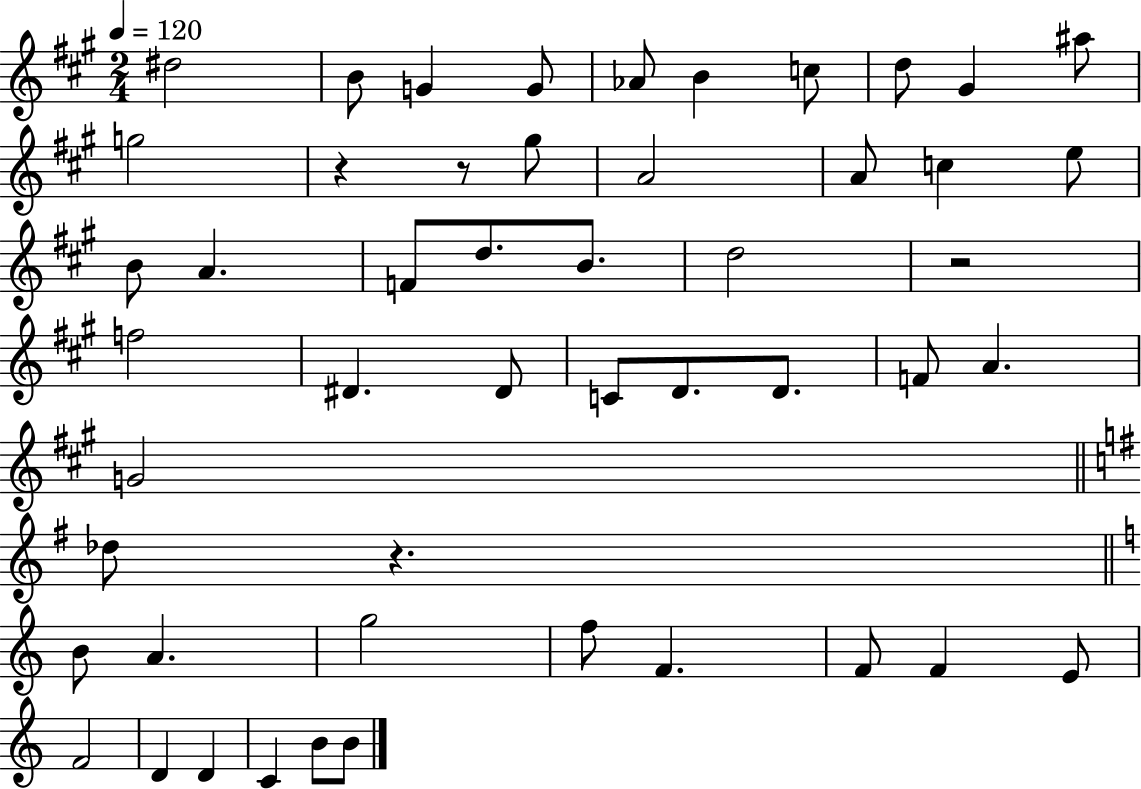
X:1
T:
M:2/4
L:1/8
Q:1/4=120
K:A
^d4 | B =G2 =G | _A B2 =c | d G2 ^a |
=g4 | z2 z g | A4 | A =c2 e |
B A3 | =F d3/2 B3/2 | d4 | z4 |
=f4 | ^D3 ^D | =C D3/2 D3/2 | =F A3 |
=G4 ||
K:Em
_d z3 ||
K:Am
B A3 | g4 | f F3 | F F2 E |
F4 | D2 D2 | C2 B B |]